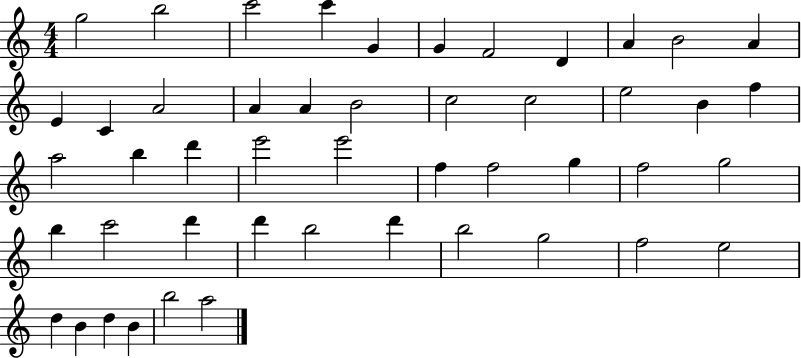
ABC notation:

X:1
T:
M:4/4
L:1/8
K:C
g4 b4 | c'4 c'2 G2 | G2 F4 D2 | A2 B4 A2 |
E2 C2 A4 | A2 A2 B4 | c4 c4 | e4 B2 f2 |
a4 b2 d'2 | e'4 e'4 | f2 f4 g2 | f4 g4 |
b2 c'4 d'2 | d'2 b4 d'2 | b4 g4 | f4 e4 |
d2 B2 d2 B2 | b4 a4 |]